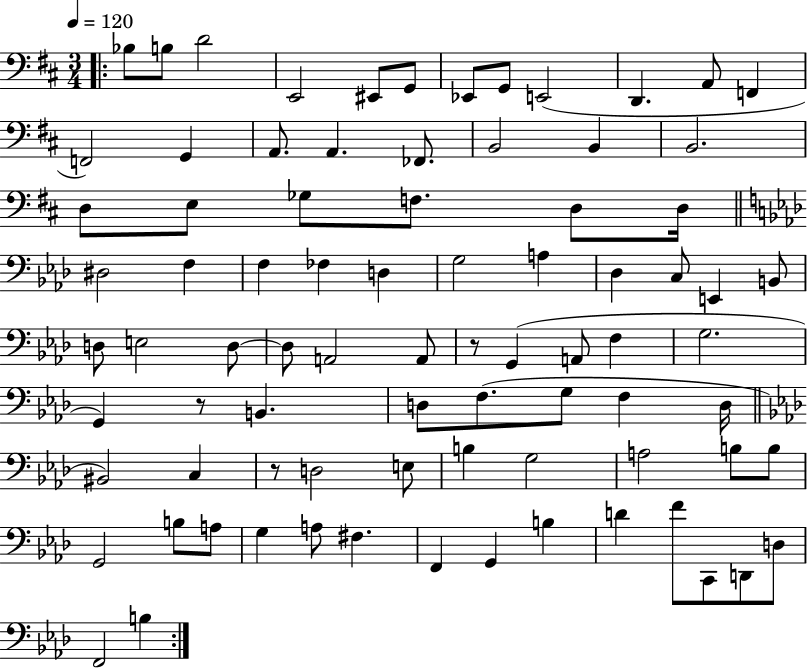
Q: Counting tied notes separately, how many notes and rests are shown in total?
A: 82